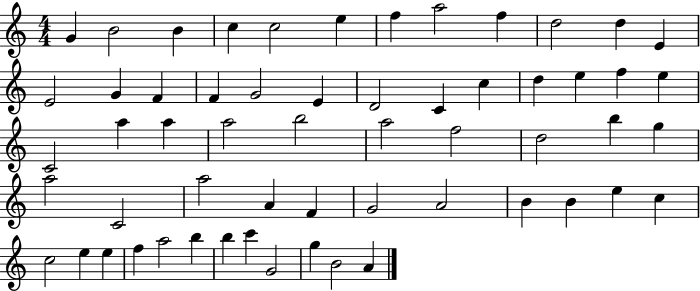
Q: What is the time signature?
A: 4/4